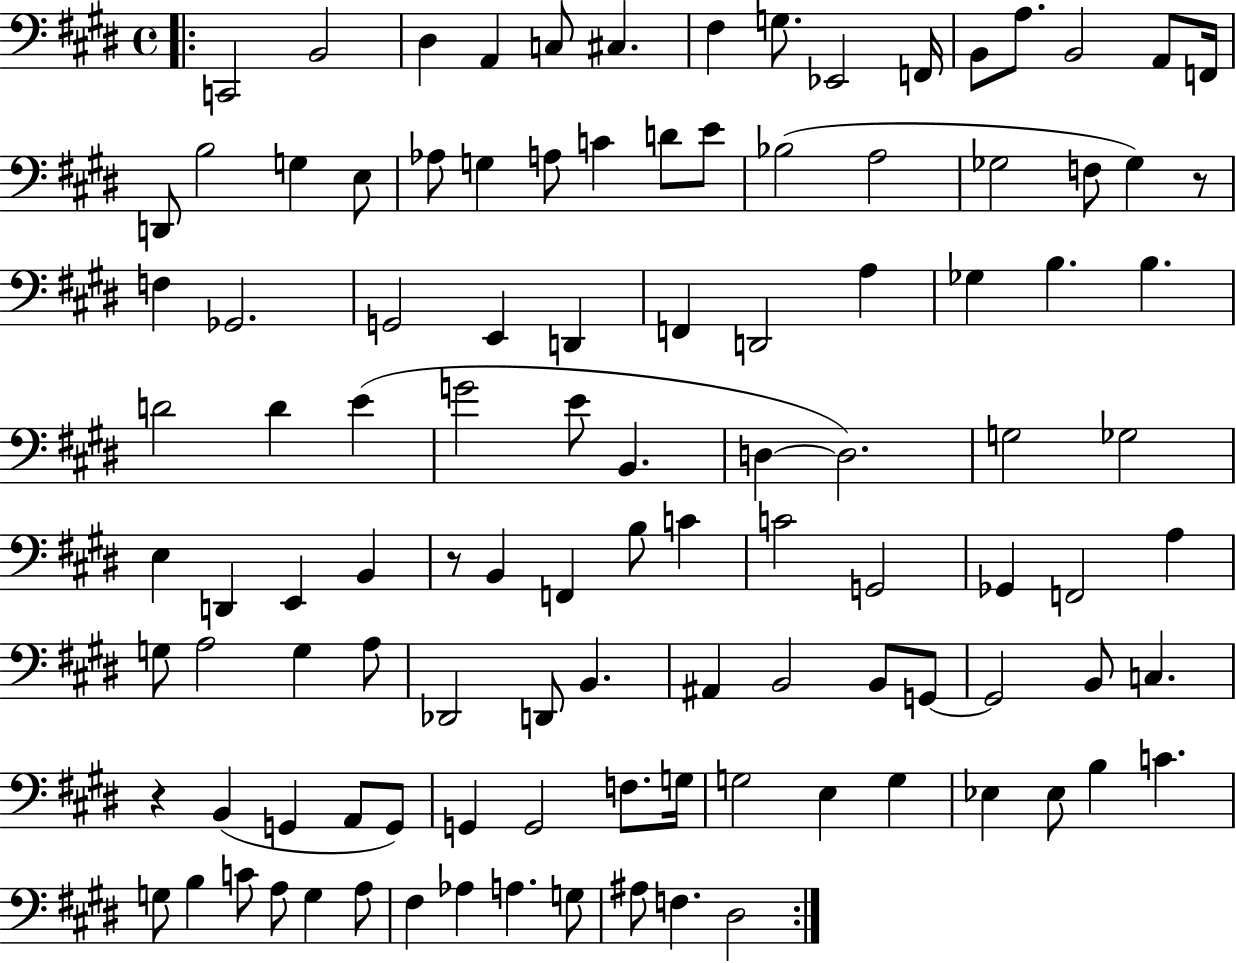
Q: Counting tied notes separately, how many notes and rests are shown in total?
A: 109